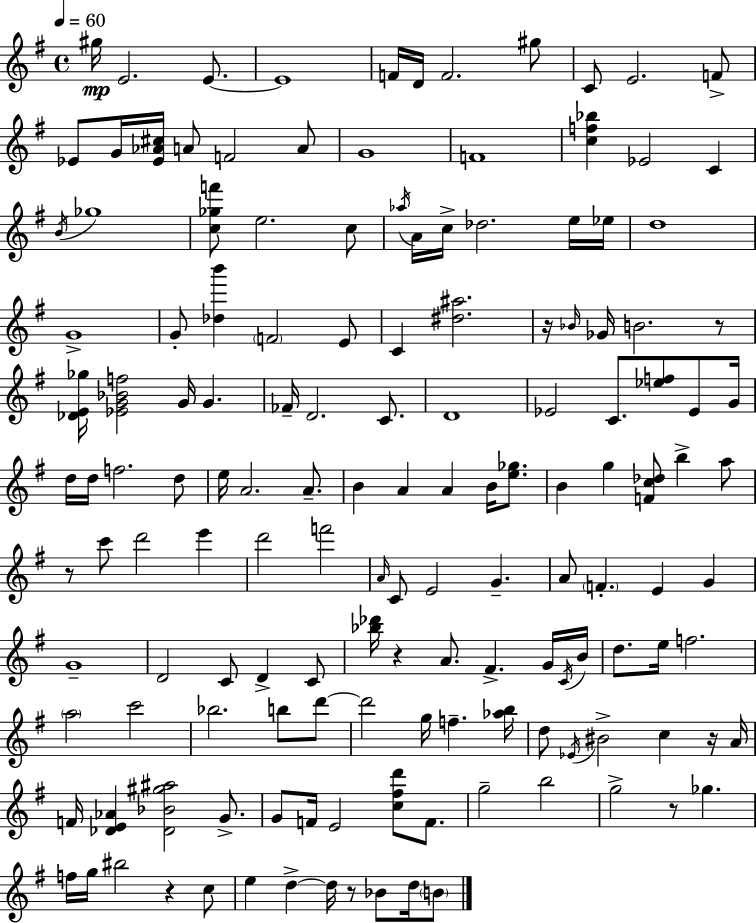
G#5/s E4/h. E4/e. E4/w F4/s D4/s F4/h. G#5/e C4/e E4/h. F4/e Eb4/e G4/s [Eb4,Ab4,C#5]/s A4/e F4/h A4/e G4/w F4/w [C5,F5,Bb5]/q Eb4/h C4/q {B4/s} Gb5/w [C5,Gb5,F6]/e E5/h. C5/e {Ab5/s} A4/s C5/s Db5/h. E5/s Eb5/s D5/w G4/w G4/e [Db5,B6]/q F4/h E4/e C4/q [D#5,A#5]/h. R/s {Bb4/s} Gb4/s B4/h. R/e [Db4,E4,Gb5]/s [Eb4,G4,Bb4,F5]/h G4/s G4/q. Fb4/s D4/h. C4/e. D4/w Eb4/h C4/e. [Eb5,F5]/e Eb4/e G4/s D5/s D5/s F5/h. D5/e E5/s A4/h. A4/e. B4/q A4/q A4/q B4/s [E5,Gb5]/e. B4/q G5/q [F4,C5,Db5]/e B5/q A5/e R/e C6/e D6/h E6/q D6/h F6/h {A4/s} C4/e E4/h G4/q. A4/e F4/q. E4/q G4/q G4/w D4/h C4/e D4/q C4/e [Bb5,Db6]/s R/q A4/e. F#4/q. G4/s {C4/s} B4/s D5/e. E5/s F5/h. A5/h C6/h Bb5/h. B5/e D6/e D6/h G5/s F5/q. [Ab5,B5]/s D5/e {Eb4/s} B#4/h C5/q R/s A4/s F4/s [Db4,E4,Ab4]/q [Db4,Bb4,G#5,A#5]/h G4/e. G4/e F4/s E4/h [C5,F#5,D6]/e F4/e. G5/h B5/h G5/h R/e Gb5/q. F5/s G5/s B#5/h R/q C5/e E5/q D5/q D5/s R/e Bb4/e D5/s B4/e